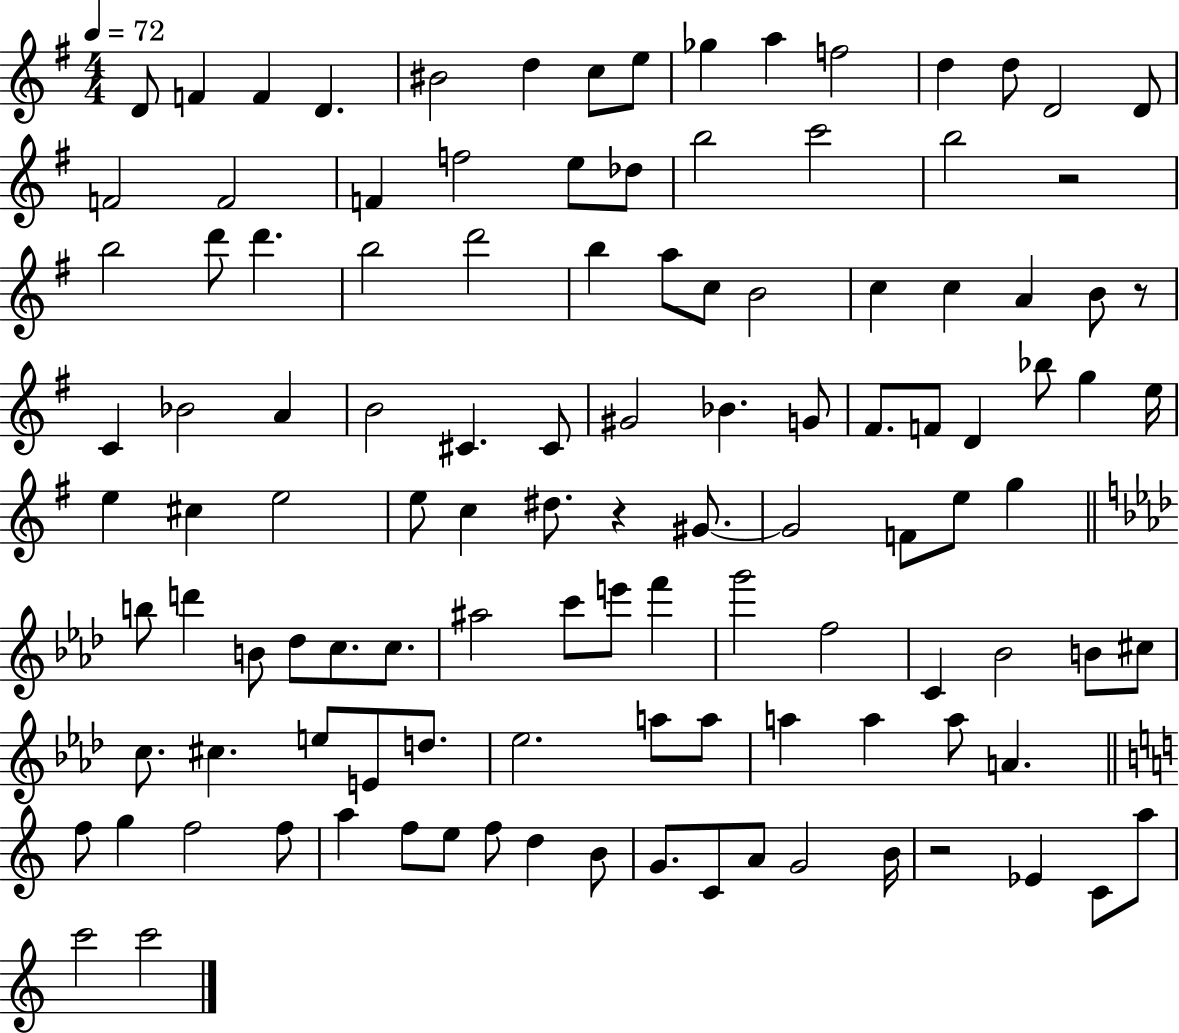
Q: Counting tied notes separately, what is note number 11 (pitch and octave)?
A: F5